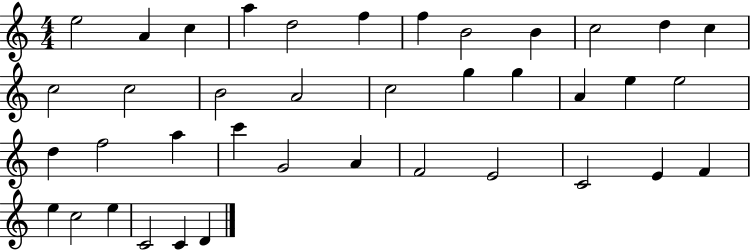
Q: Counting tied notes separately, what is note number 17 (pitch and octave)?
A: C5